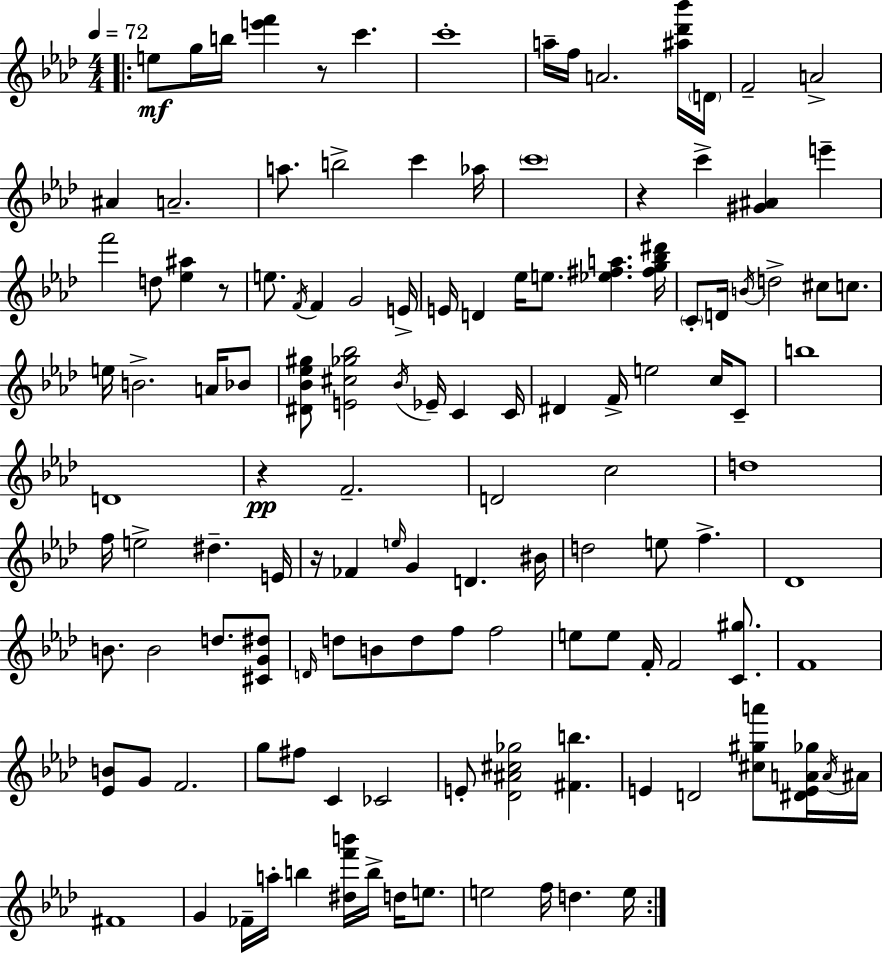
X:1
T:
M:4/4
L:1/8
Q:1/4=72
K:Fm
|: !mf!=e g/2 =b/2 [=e'f']2 z c'3 | .c'8 | !tenuto!=a/2 f/2 =A6 [^ad'b']/2 =D/2 | !tenuto!F4 !accent!=A4 |
^A2 !tenuto!=A6 | =a3/2 !accent!=b4 c'2 _a/2 | c'8 | z2 !accent!c'2 [^G^A]2 !tenuto!=e'2 |
f'4 =d [e^a]2 z | =e3/2 {/F/2} F2 G4 !accent!=E/2 | =E/2 =D2 _e/2 =e3/2 [_e^f=a]3 [^fgb^d']/2 | .C =D/2 {/=B/2} !accent!=d4 ^c =c3/2 |
=e/2 !accent!=B6 =A/2 _B | [^DBe^g] [=E^c_gb]4 {/B/2} !tenuto!_E/2 =C2 =C/2 | ^D2 !accent!F/2 =e4 c/2 !tenuto!C | =b8 |
=D8 | !pp!z2 !tenuto!F6 | =D4 c4 | =d8 |
f/2 !accent!=e4 !tenuto!^d3 =E/2 | z/2 _F2 {=e/2} G2 =D3 ^B/2 | =d4 =e !accent!f3 | D8 |
=B3/2 =B4 =d3/2 [^CG^d] | {=D/2} =d =B =d f f4 | =e =e .F/2 F4 [C^g]3/2 | F8 |
[E=B] G F6 | g ^f C2 _C4 | .=E [D^A^c_g]4 [^F=b]3 | =E2 =D4 [^c^g=a'] [^D=E=A_g]/2 {/=A/2} ^A/2 |
^F8 | G2 !tenuto!_F/2 .=a/2 =b2 [^d=f'=b']/2 !accent!=b/2 =d/2 =e3/2 | =e4 f/2 =d3 =e/2 :|